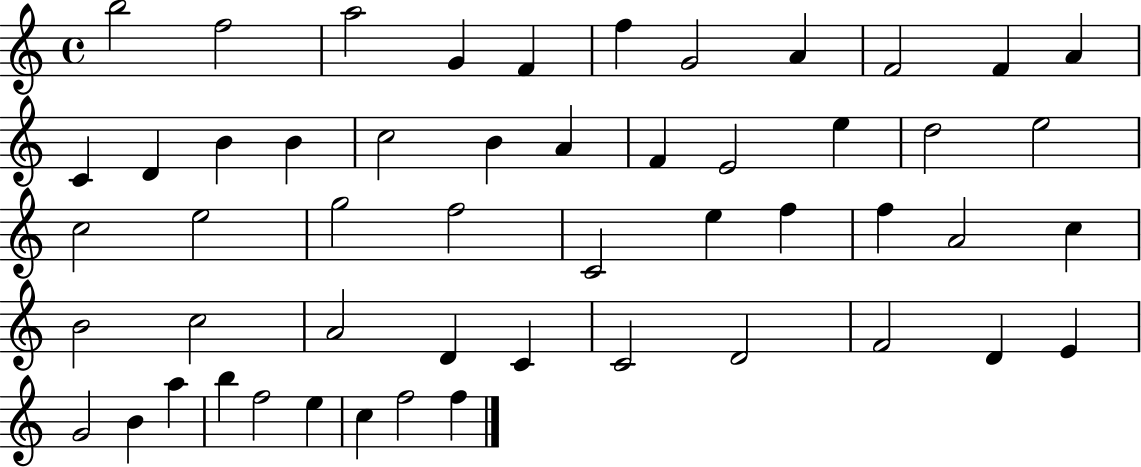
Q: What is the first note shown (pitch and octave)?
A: B5